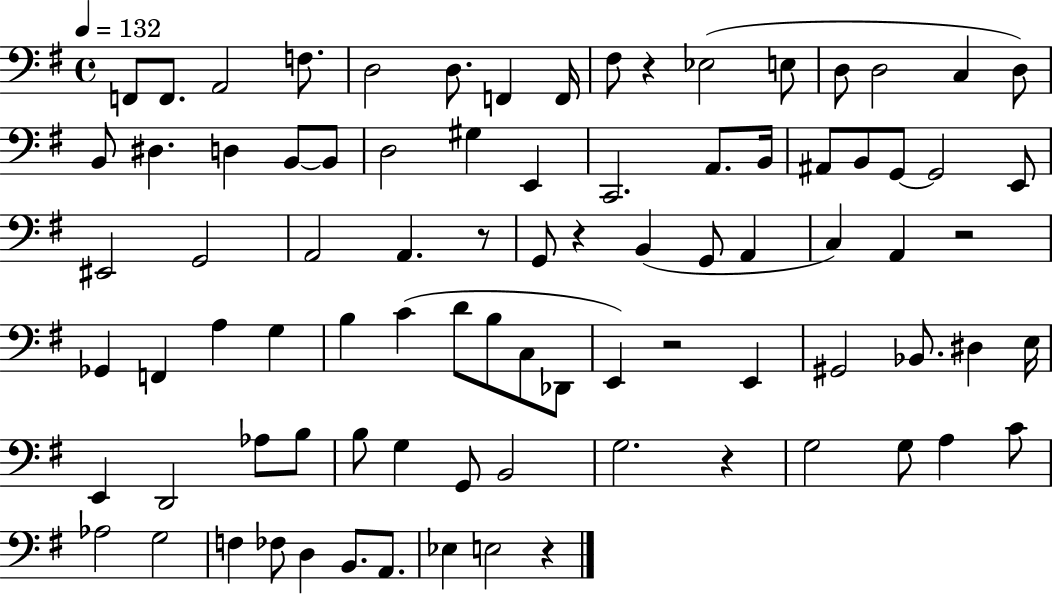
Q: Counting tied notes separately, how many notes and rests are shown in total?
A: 86